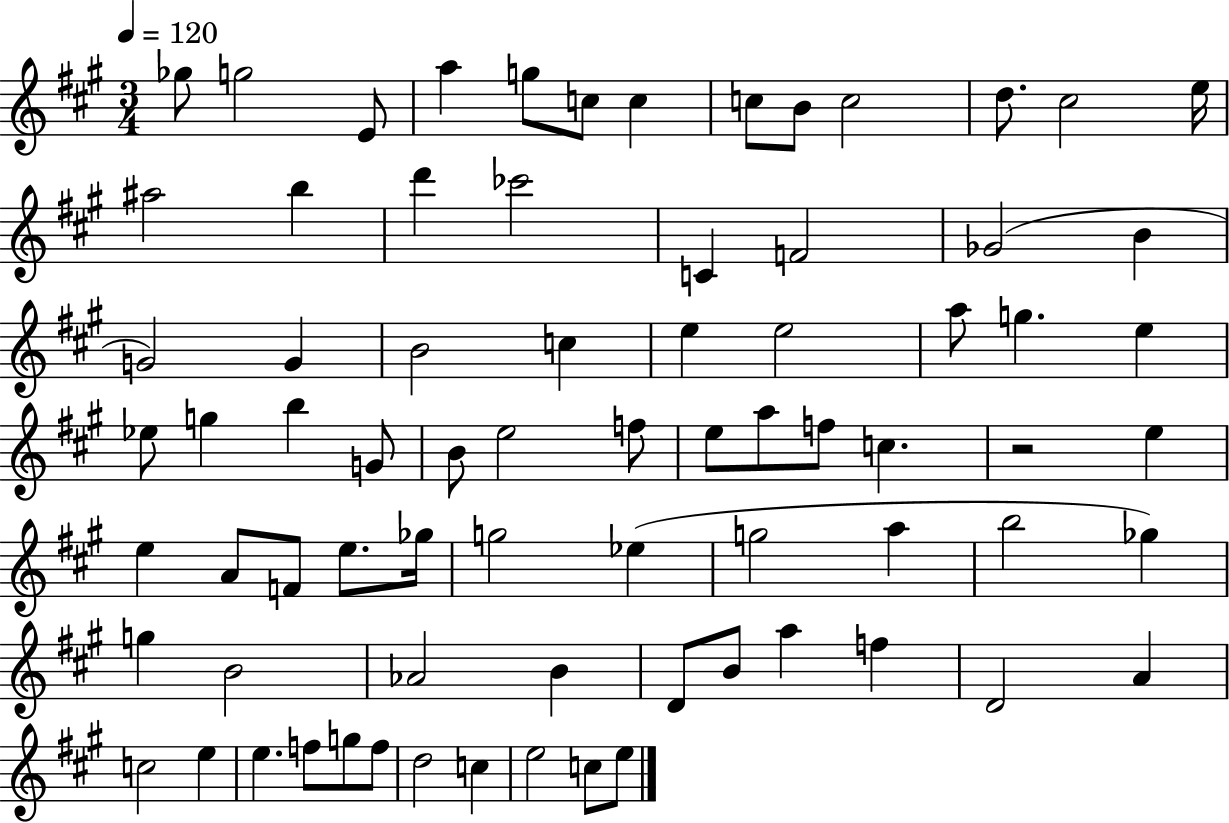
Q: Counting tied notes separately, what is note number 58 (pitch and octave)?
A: D4